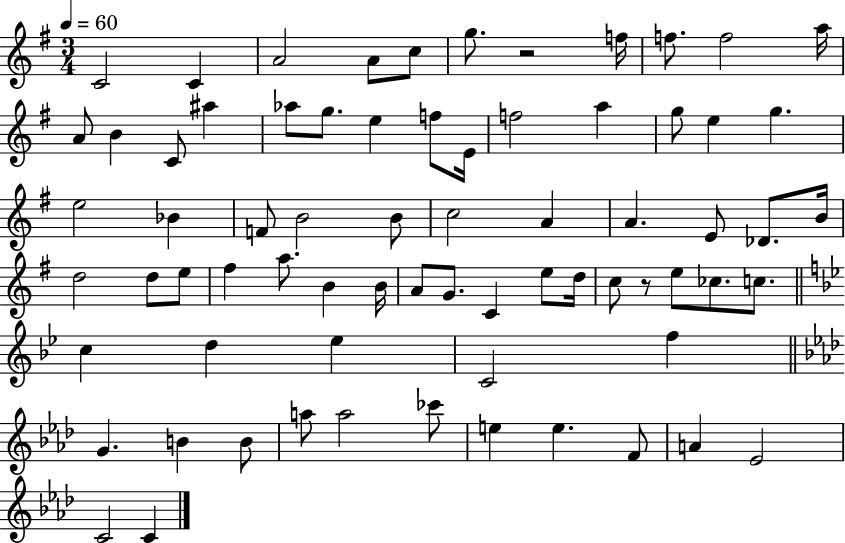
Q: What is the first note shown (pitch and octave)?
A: C4